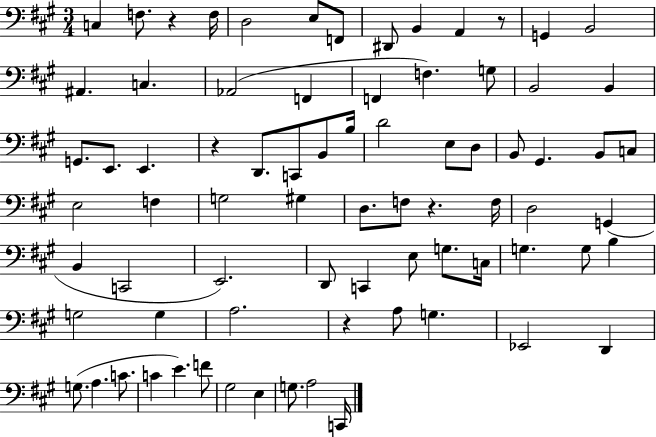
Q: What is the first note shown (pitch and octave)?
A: C3